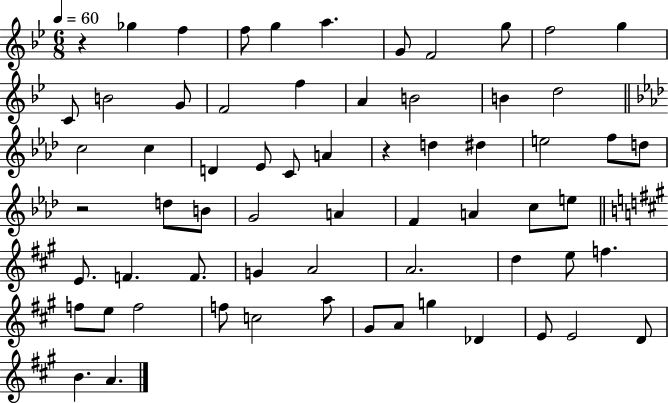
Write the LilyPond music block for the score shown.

{
  \clef treble
  \numericTimeSignature
  \time 6/8
  \key bes \major
  \tempo 4 = 60
  r4 ges''4 f''4 | f''8 g''4 a''4. | g'8 f'2 g''8 | f''2 g''4 | \break c'8 b'2 g'8 | f'2 f''4 | a'4 b'2 | b'4 d''2 | \break \bar "||" \break \key aes \major c''2 c''4 | d'4 ees'8 c'8 a'4 | r4 d''4 dis''4 | e''2 f''8 d''8 | \break r2 d''8 b'8 | g'2 a'4 | f'4 a'4 c''8 e''8 | \bar "||" \break \key a \major e'8. f'4. f'8. | g'4 a'2 | a'2. | d''4 e''8 f''4. | \break f''8 e''8 f''2 | f''8 c''2 a''8 | gis'8 a'8 g''4 des'4 | e'8 e'2 d'8 | \break b'4. a'4. | \bar "|."
}